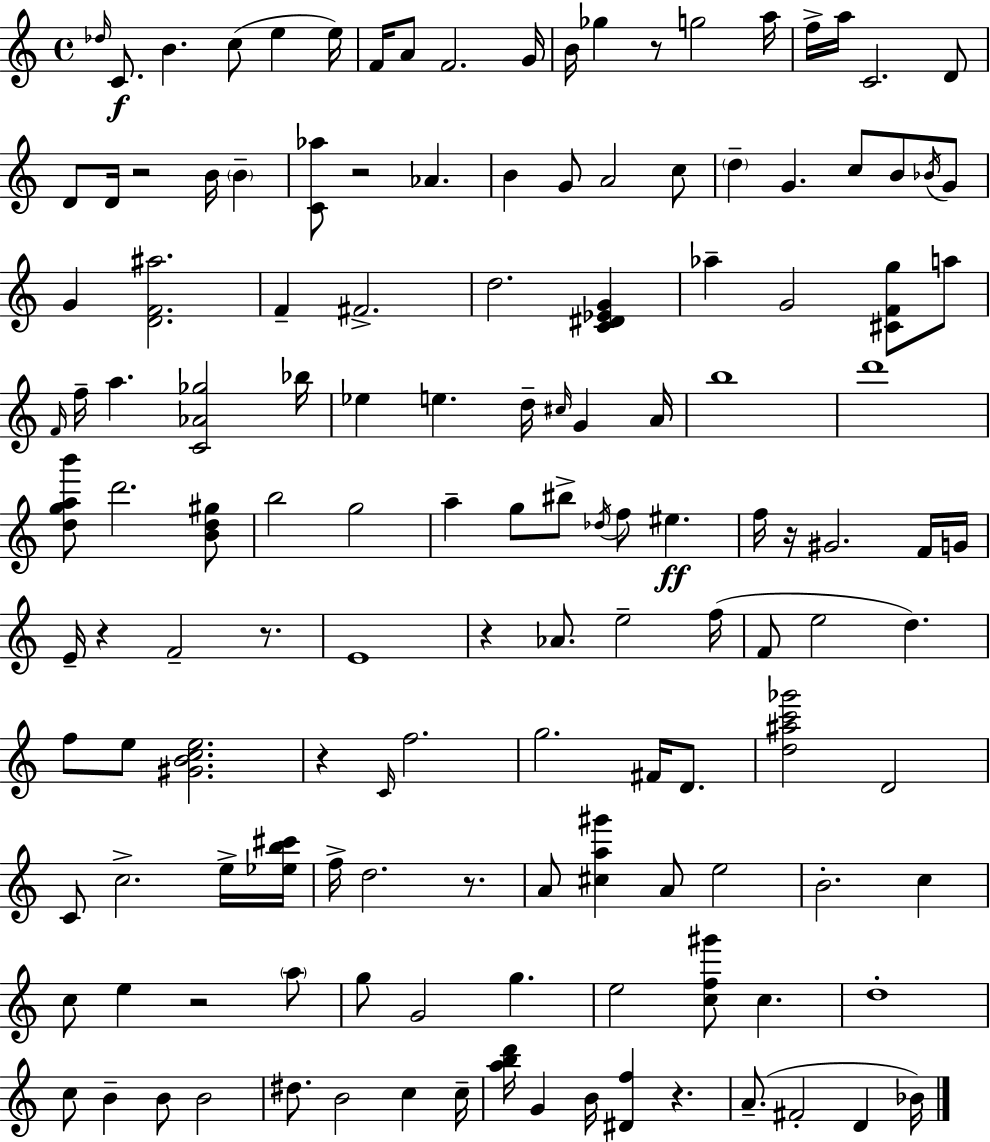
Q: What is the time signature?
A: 4/4